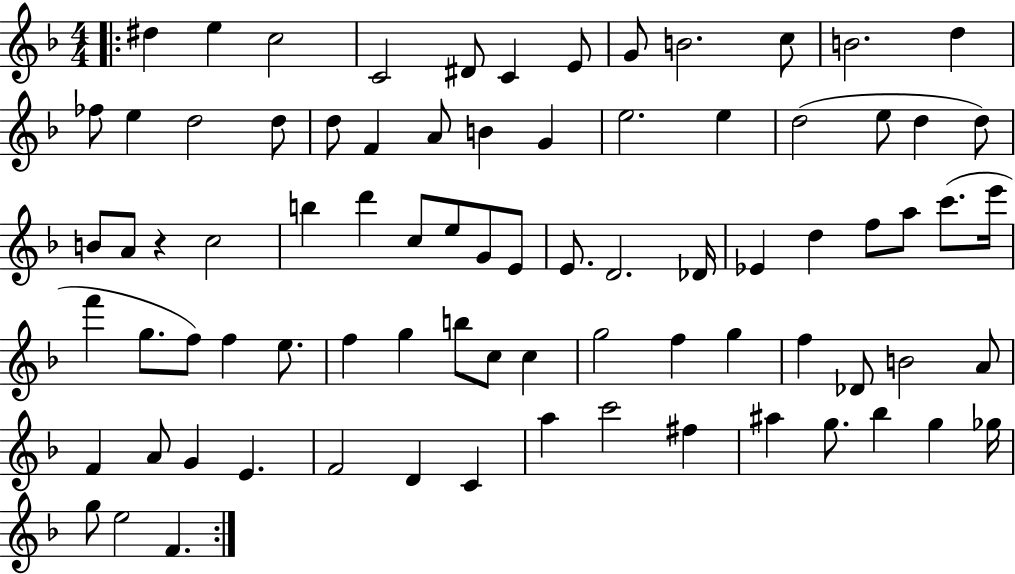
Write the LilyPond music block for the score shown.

{
  \clef treble
  \numericTimeSignature
  \time 4/4
  \key f \major
  \repeat volta 2 { \bar ".|:" dis''4 e''4 c''2 | c'2 dis'8 c'4 e'8 | g'8 b'2. c''8 | b'2. d''4 | \break fes''8 e''4 d''2 d''8 | d''8 f'4 a'8 b'4 g'4 | e''2. e''4 | d''2( e''8 d''4 d''8) | \break b'8 a'8 r4 c''2 | b''4 d'''4 c''8 e''8 g'8 e'8 | e'8. d'2. des'16 | ees'4 d''4 f''8 a''8 c'''8.( e'''16 | \break f'''4 g''8. f''8) f''4 e''8. | f''4 g''4 b''8 c''8 c''4 | g''2 f''4 g''4 | f''4 des'8 b'2 a'8 | \break f'4 a'8 g'4 e'4. | f'2 d'4 c'4 | a''4 c'''2 fis''4 | ais''4 g''8. bes''4 g''4 ges''16 | \break g''8 e''2 f'4. | }
}